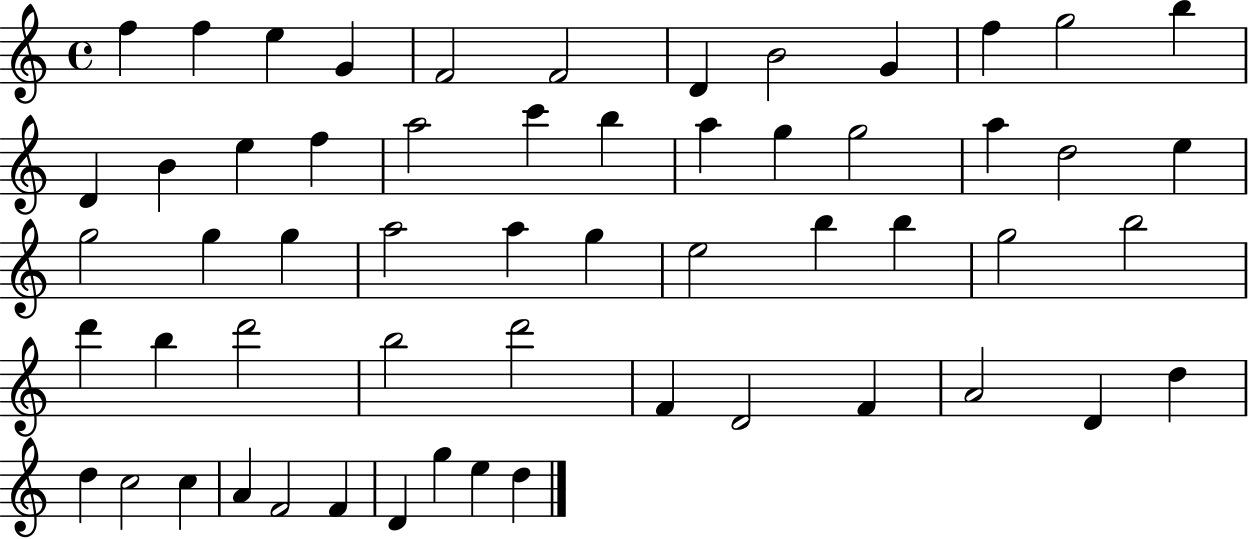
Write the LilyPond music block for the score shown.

{
  \clef treble
  \time 4/4
  \defaultTimeSignature
  \key c \major
  f''4 f''4 e''4 g'4 | f'2 f'2 | d'4 b'2 g'4 | f''4 g''2 b''4 | \break d'4 b'4 e''4 f''4 | a''2 c'''4 b''4 | a''4 g''4 g''2 | a''4 d''2 e''4 | \break g''2 g''4 g''4 | a''2 a''4 g''4 | e''2 b''4 b''4 | g''2 b''2 | \break d'''4 b''4 d'''2 | b''2 d'''2 | f'4 d'2 f'4 | a'2 d'4 d''4 | \break d''4 c''2 c''4 | a'4 f'2 f'4 | d'4 g''4 e''4 d''4 | \bar "|."
}